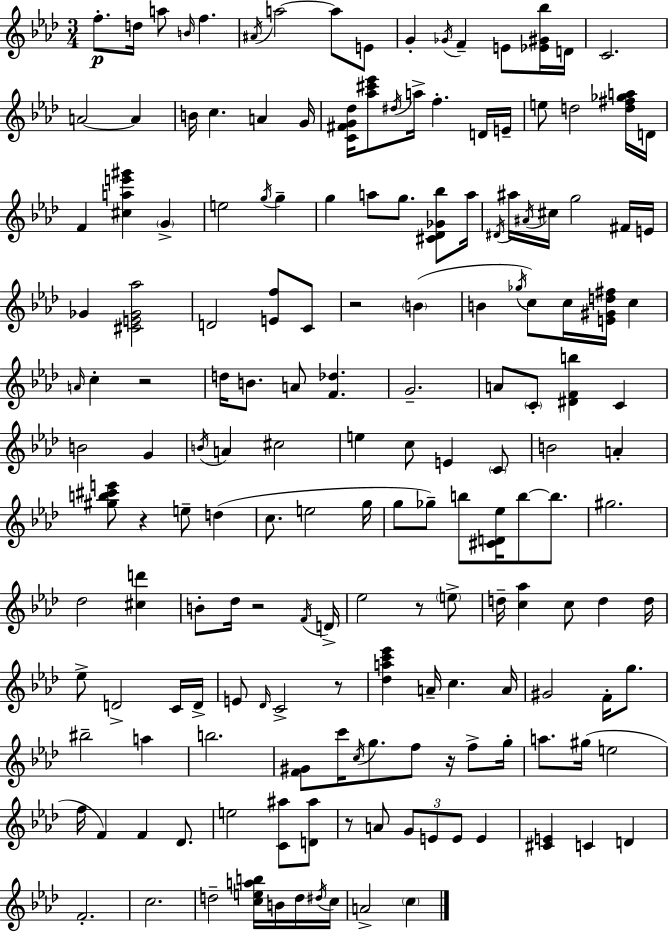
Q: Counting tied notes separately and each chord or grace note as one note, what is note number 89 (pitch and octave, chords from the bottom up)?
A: C5